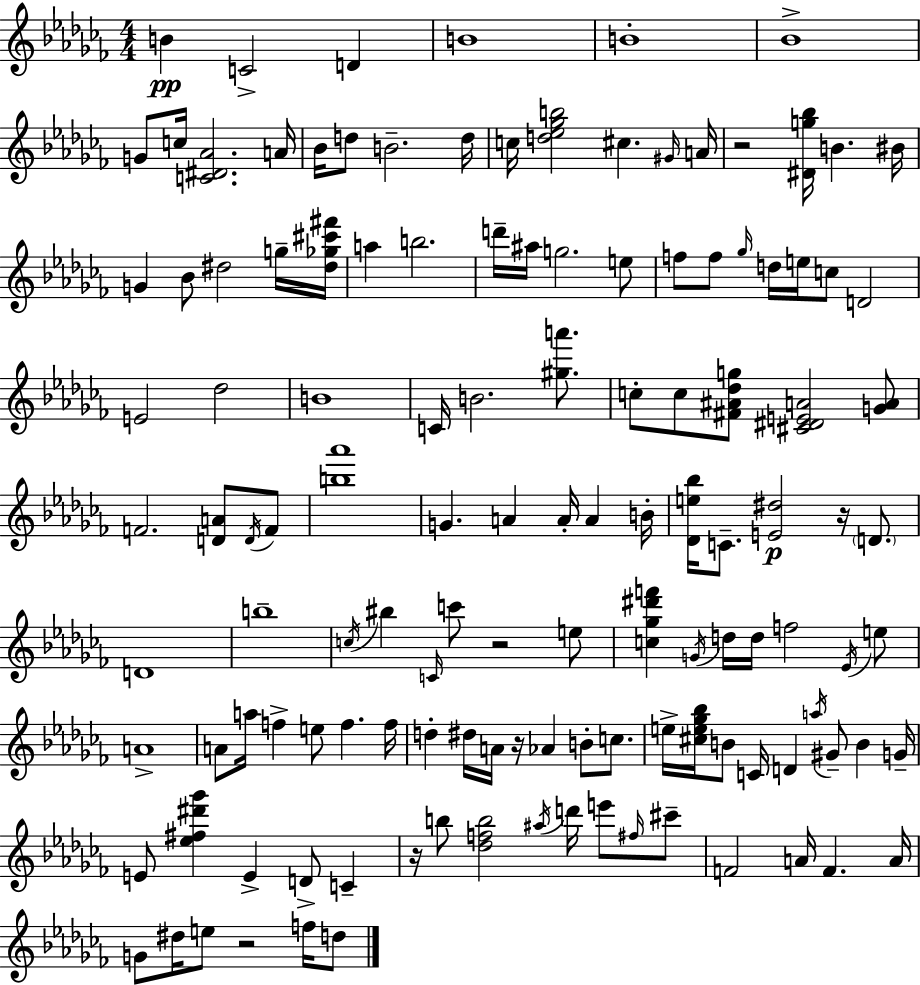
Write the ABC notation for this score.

X:1
T:
M:4/4
L:1/8
K:Abm
!pp!=B2 !accent!=C4 =D2 | =B8 | .=B8 | !accent!B8 |
=G =c/2 [=C^DA]6 =A/2 | B/2 =d !tenuto!=B6 =d/2 | =c/2 [=deg=b]4 ^c3 {^G/2} =A/2 | z4 [^D=gb]/2 =B3 ^B/2 |
=G2 B ^d4 !tenuto!=g/2 [^d_g^c'^f']/2 | =a2 =b6 | !tenuto!=d'/2 ^a/2 =g6 =e | =f =f {g/2} =d/2 =e/2 =c =D4 |
=E4 d4 | =B8 | =C/2 =B6 [^g=a']3/2 | .=c =c [^F^Ad=g] [^C^D=E=A]4 [=G=A] |
=F6 [=D=A] {/=D/2} =F | [=ba']8 | =G3 =A2 .=A/2 =A2 .=B/2 | [D=eb]/2 !tenuto!=C3/2 !p![=E^d]4 z/2 =D3/2 |
=D8 | !tenuto!=b8 | {/=c/2} ^b2 {=C/2} =c' z4 =e | [=cg^d'=f']2 {/=G/2} =d/2 =d/2 =f4 {/E/2} =e |
!accent!=A8 | =A =a/2 !accent!=f2 =e =f3 =f/2 | .=d2 ^d/2 =A/2 z/2 _A2 .=B =c3/2 | !accent!=e/2 [^c=egb]/2 =B =C/2 =D2 {/=a/2} !tenuto!^G =B2 !tenuto!=G/2 |
=E [_e^f^d'g']2 !accent!=E2 !accent!=D !tenuto!=C2 | z/2 =b [d=f=b]4 {/^a/2} =d'/2 =e' {^f/2} !tenuto!^c' | =F4 =A/2 =F3 =A/2 | =G ^d/2 =e z4 =f/2 =d |]